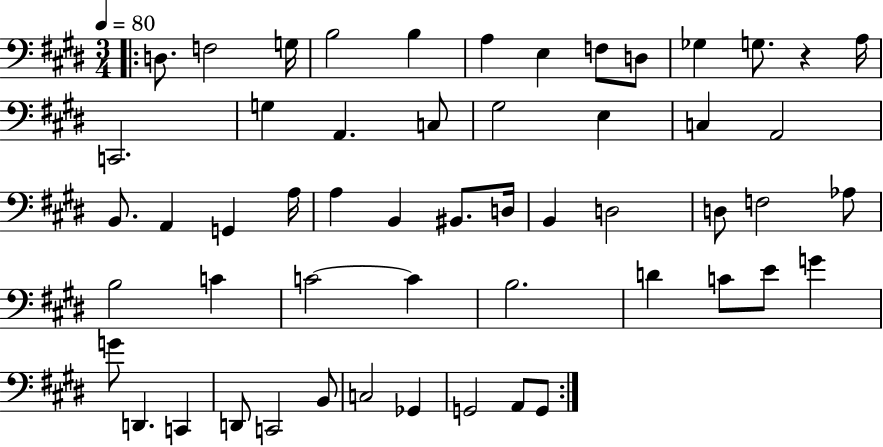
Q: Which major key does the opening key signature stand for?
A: E major